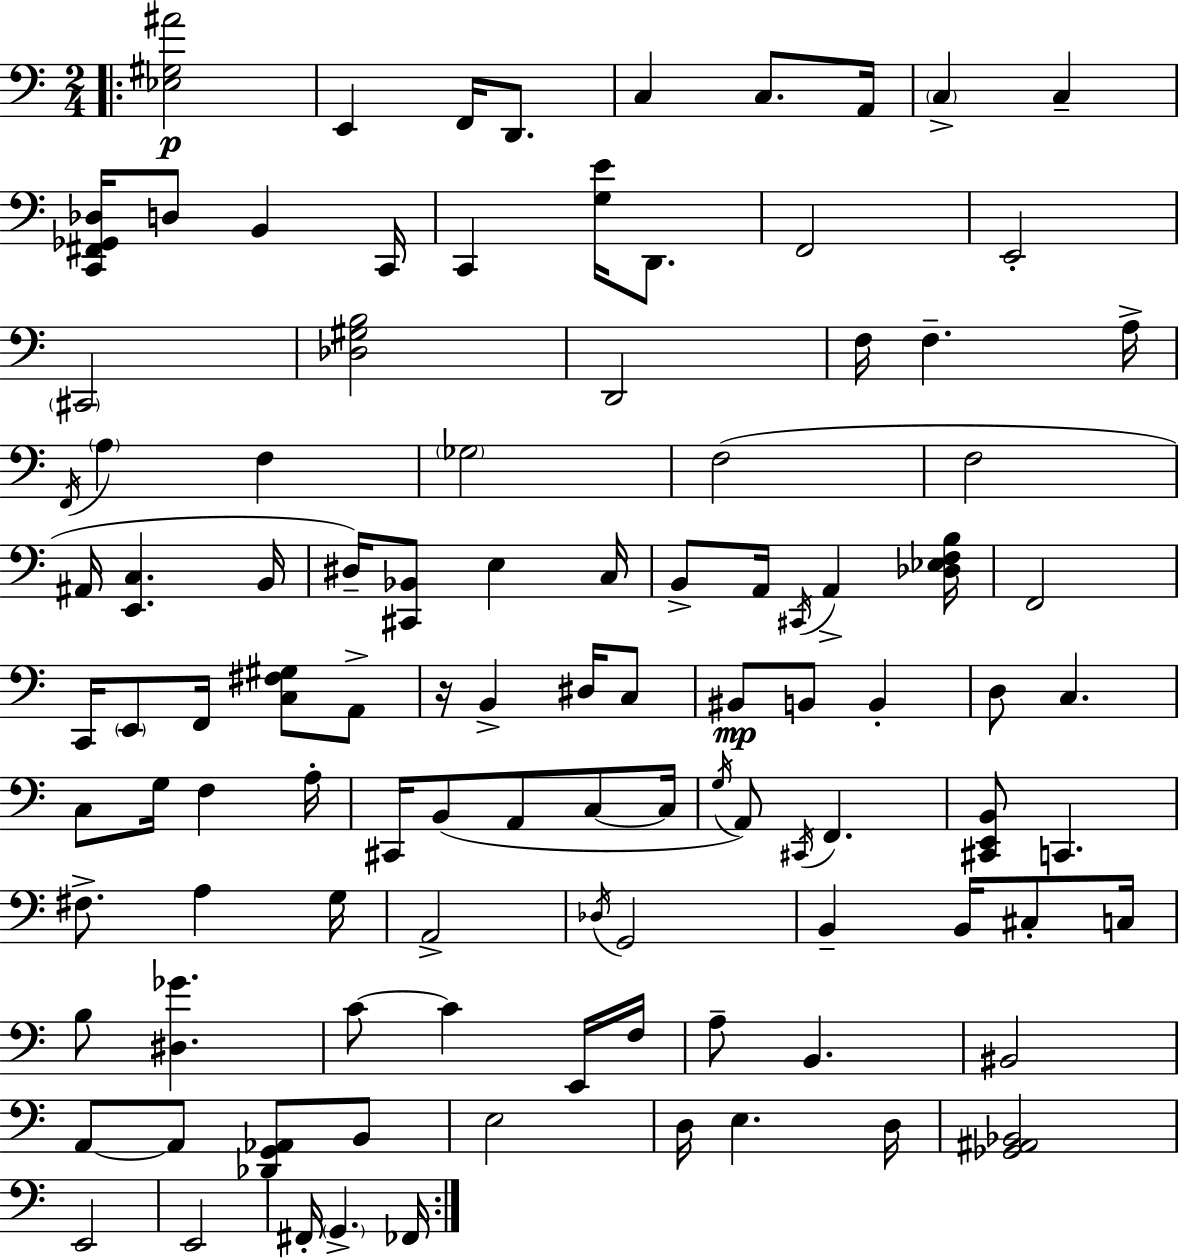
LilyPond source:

{
  \clef bass
  \numericTimeSignature
  \time 2/4
  \key c \major
  \repeat volta 2 { \bar ".|:" <ees gis ais'>2\p | e,4 f,16 d,8. | c4 c8. a,16 | \parenthesize c4-> c4-- | \break <c, fis, ges, des>16 d8 b,4 c,16 | c,4 <g e'>16 d,8. | f,2 | e,2-. | \break \parenthesize cis,2 | <des gis b>2 | d,2 | f16 f4.-- a16-> | \break \acciaccatura { f,16 } \parenthesize a4 f4 | \parenthesize ges2 | f2( | f2 | \break ais,16 <e, c>4. b,16 | dis16--) <cis, bes,>8 e4 c16 | b,8-> a,16 \acciaccatura { cis,16 } a,4-> <des ees f b>16 | f,2 | \break c,16 \parenthesize e,8 f,16 <c fis gis>8 a,8-> | r16 b,4-> dis16 c8 | bis,8\mp b,8 b,4-. | d8 c4. | \break c8 g16 f4 a16-. | cis,16 b,8( a,8 c8~ c16 | \acciaccatura { g16 }) a,8 \acciaccatura { cis,16 } f,4. | <cis, e, b,>8 c,4. | \break fis8.-> a4 g16 | a,2-> | \acciaccatura { des16 } g,2 | b,4-- b,16 cis8-. c16 | \break b8 <dis ges'>4. | c'8~ c'4 e,16 f16 | a8-- b,4. | bis,2 | \break a,8~ a,8 <des, g, aes,>8 b,8 | e2 | d16 e4. d16 | <ges, ais, bes,>2 | \break e,2 | e,2 | fis,16-. \parenthesize g,4.-> fes,16 | }
}